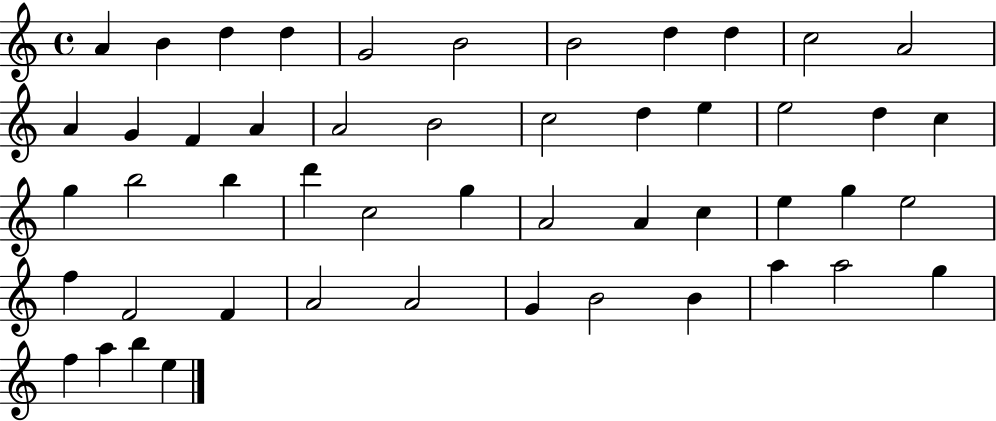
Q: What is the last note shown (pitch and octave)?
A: E5